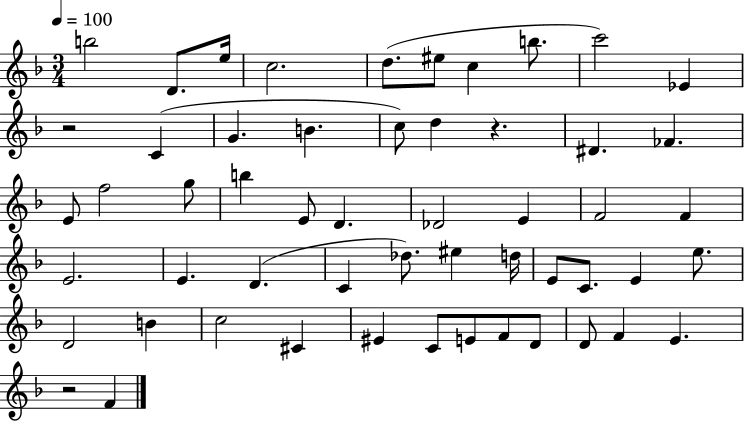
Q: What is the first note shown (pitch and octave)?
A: B5